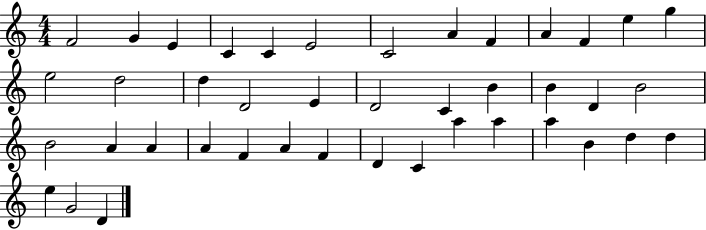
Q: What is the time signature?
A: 4/4